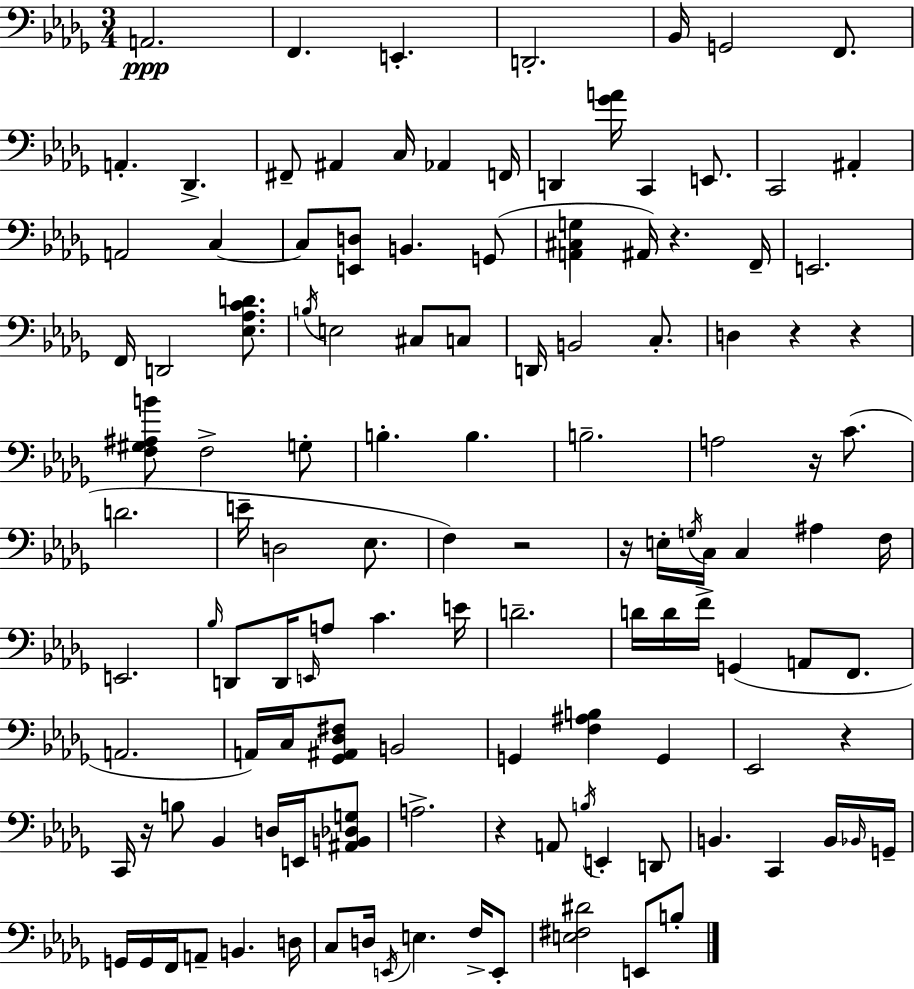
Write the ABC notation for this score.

X:1
T:
M:3/4
L:1/8
K:Bbm clef=bass
!ppp!=A,,6 | F,,3 .=E,,3 | .=D,,6 | B,,/2 =G,,4 F,,3/2 |
.=A,,3 !accent!D,,3 | !tenuto!^F,, ^A,,2 C,/2 _A,,2 =F,,/2 | =D,,2 [G=A]/2 C,,2 =E,,3/2 | C,,4 .^A,,2 |
=A,,4 C,2- | C, [=E,,=D,] =B,,3 (=G,, | [=A,,^C,=G,]2 ^A,,/2) z3 !tenuto!F,,/2 | =E,,6 |
F,,/2 =D,,4 [E,A,C=D]3/2 | {/=B,/2} =E,4 ^C, =C, | =D,,/2 =B,,4 .C,3/2 | =D,2 z2 z2 |
[F,^G,^A,=B] !accent!F,4 .=G, | .=B,3 =B,3 | !tenuto!=B,6 | =A,4 z/2 (C3/2 |
=D6 | !tenuto!=E/2 =D,4 _E,3/2 | F,2) z4 | z/2 .=E,/2 {/=G,/2} C,/2 C,2 ^A,2 F,/2 |
=E,,6 | {B,/2} =D,, =D,,/2 {=E,,/2} =A, C3 =E/2 | !tenuto!=D6 | =D/2 =D/2 !accent!F/2 (=G,,2 =A,, F,,3/2 |
=A,,6 | =A,,/2) C,/2 [G,,^A,,D,^F,] =B,,4 | =G,,2 [F,^A,=B,]2 =G,,2 | E,,4 z2 |
C,,/2 z/2 =B, _B,,2 =D,/2 =E,,/2 [^A,,=B,,_D,=G,] | !accent!=A,6 | z2 =A,, {/=B,/2} .=E,,2 =D,, | =B,,3 C,,2 =B,,/2 {_B,,/2} !tenuto!=G,,/2 |
=G,,/2 =G,,/2 F,,/2 !tenuto!=A,, =B,,3 =D,/2 | C, =D,/2 {/=E,,/2} =E,3 !accent!F,/2 .=E,, | [=E,^F,^D]4 =E,, .=B, |]